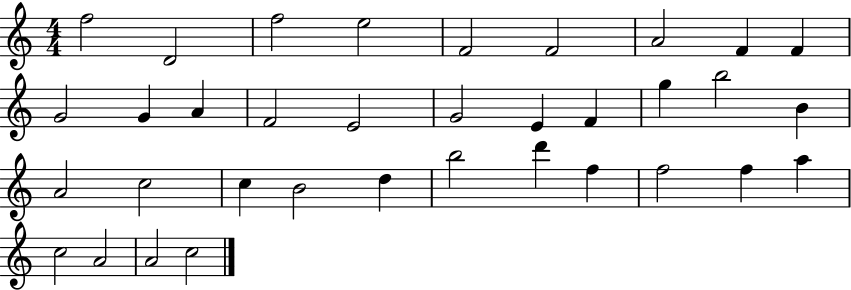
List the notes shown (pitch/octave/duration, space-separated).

F5/h D4/h F5/h E5/h F4/h F4/h A4/h F4/q F4/q G4/h G4/q A4/q F4/h E4/h G4/h E4/q F4/q G5/q B5/h B4/q A4/h C5/h C5/q B4/h D5/q B5/h D6/q F5/q F5/h F5/q A5/q C5/h A4/h A4/h C5/h